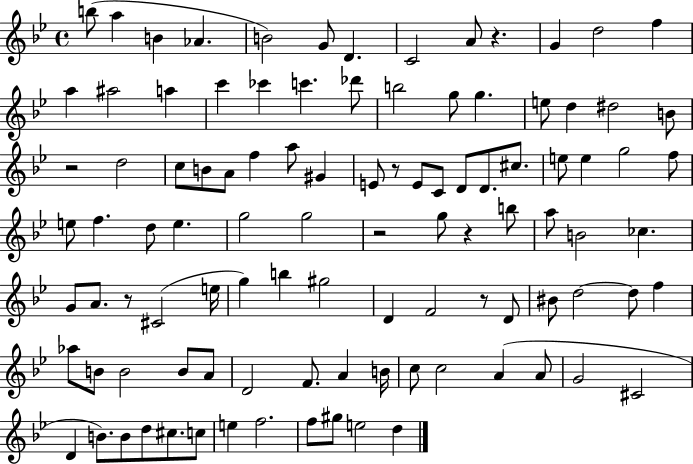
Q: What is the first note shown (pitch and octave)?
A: B5